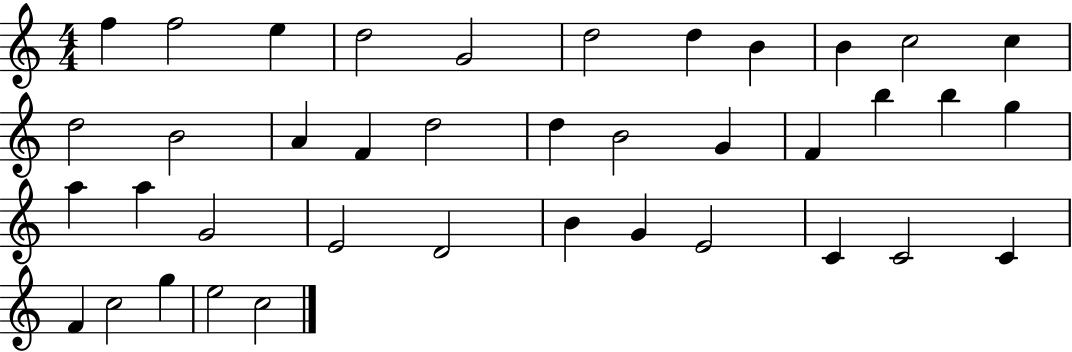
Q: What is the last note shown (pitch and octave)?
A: C5